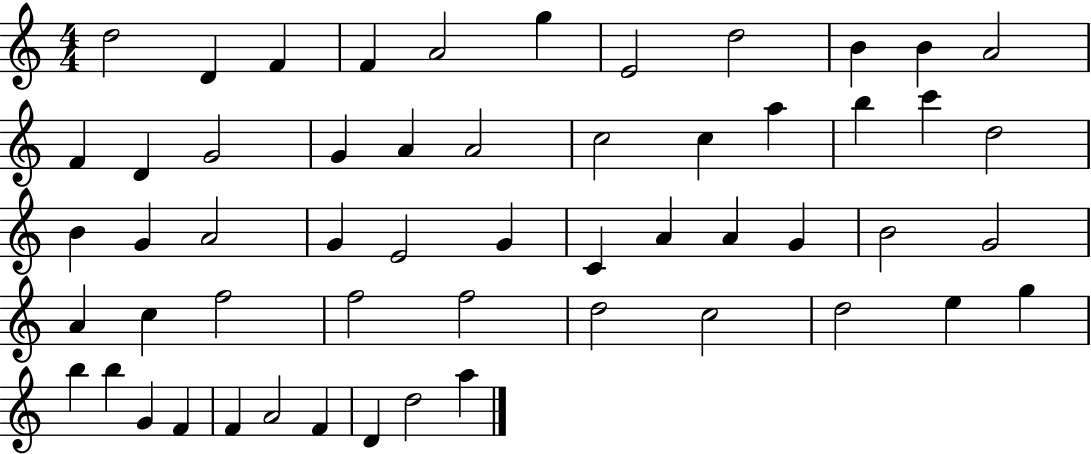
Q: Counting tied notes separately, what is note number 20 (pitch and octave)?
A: A5